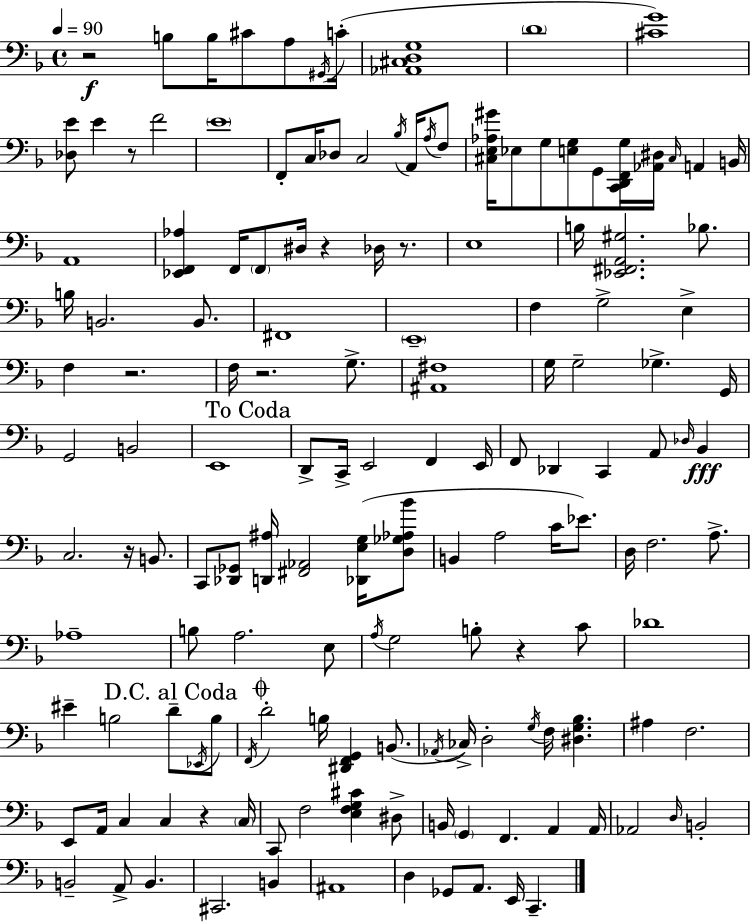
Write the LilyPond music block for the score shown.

{
  \clef bass
  \time 4/4
  \defaultTimeSignature
  \key d \minor
  \tempo 4 = 90
  r2\f b8 b16 cis'8 a8 \acciaccatura { gis,16 } c'16-.( | <aes, cis d g>1 | \parenthesize d'1 | <cis' g'>1) | \break <des e'>8 e'4 r8 f'2 | \parenthesize e'1 | f,8-. c16 des8 c2 \acciaccatura { bes16 } a,16 \acciaccatura { a16 } f8 | <cis e aes gis'>16 ees8 g8 <e g>8 g,8 <c, d, f, g>16 <aes, dis>16 \grace { cis16 } a,4 b,16 | \break a,1 | <ees, f, aes>4 f,16 \parenthesize f,8 dis16 r4 des16 r8. | e1 | b16 <ees, fis, a, gis>2. bes8. | \break b16 b,2. b,8. | fis,1 | \parenthesize e,1-- | f4 g2-> e4-> | \break f4 r2. | f16 r2. g8.-> | <ais, fis>1 | g16 g2-- ges4.-> g,16 | \break g,2 b,2 | e,1 | \once \override Score.RehearsalMark.break-visibility = #begin-of-line-invisible \once \override Score.RehearsalMark.self-alignment-X = #RIGHT \mark "To Coda" d,8-> c,16-> e,2 f,4 e,16 | f,8 des,4 c,4 a,8 \grace { des16 }\fff bes,4 | \break c2. r16 b,8. | c,8 <des, ges,>8 <d, ais>16 <fis, aes,>2 <des, e g>16( <d ges aes bes'>8 | b,4 a2 c'16 ees'8.) | d16 f2. a8.-> | \break aes1-- | b8 a2. e8 | \acciaccatura { a16 } g2 b8-. r4 c'8 | des'1 | \break eis'4-- b2 d'8-- \acciaccatura { ees,16 } b8 | \once \override Score.RehearsalMark.break-visibility = #begin-of-line-invisible \once \override Score.RehearsalMark.self-alignment-X = #RIGHT \mark "D.C. al Coda" \acciaccatura { f,16 } <>^\markup { \musicglyph "scripts.coda" } d'2-. b16 <dis, f, g,>4 b,8.( | \acciaccatura { aes,16 } ces16->) d2-. \acciaccatura { g16 } f16 <dis g bes>4. | ais4 f2. | \break e,8 a,16 c4 c4 r4 \parenthesize c16 | c,8 f2 <e f g cis'>4 dis8-> | b,16 \parenthesize g,4 f,4. a,4 a,16 | aes,2 \grace { d16 } b,2-. | \break b,2-- a,8-> b,4. | cis,2. b,4 | ais,1 | d4 ges,8 a,8. e,16 c,4.-- | \break \bar "|."
}